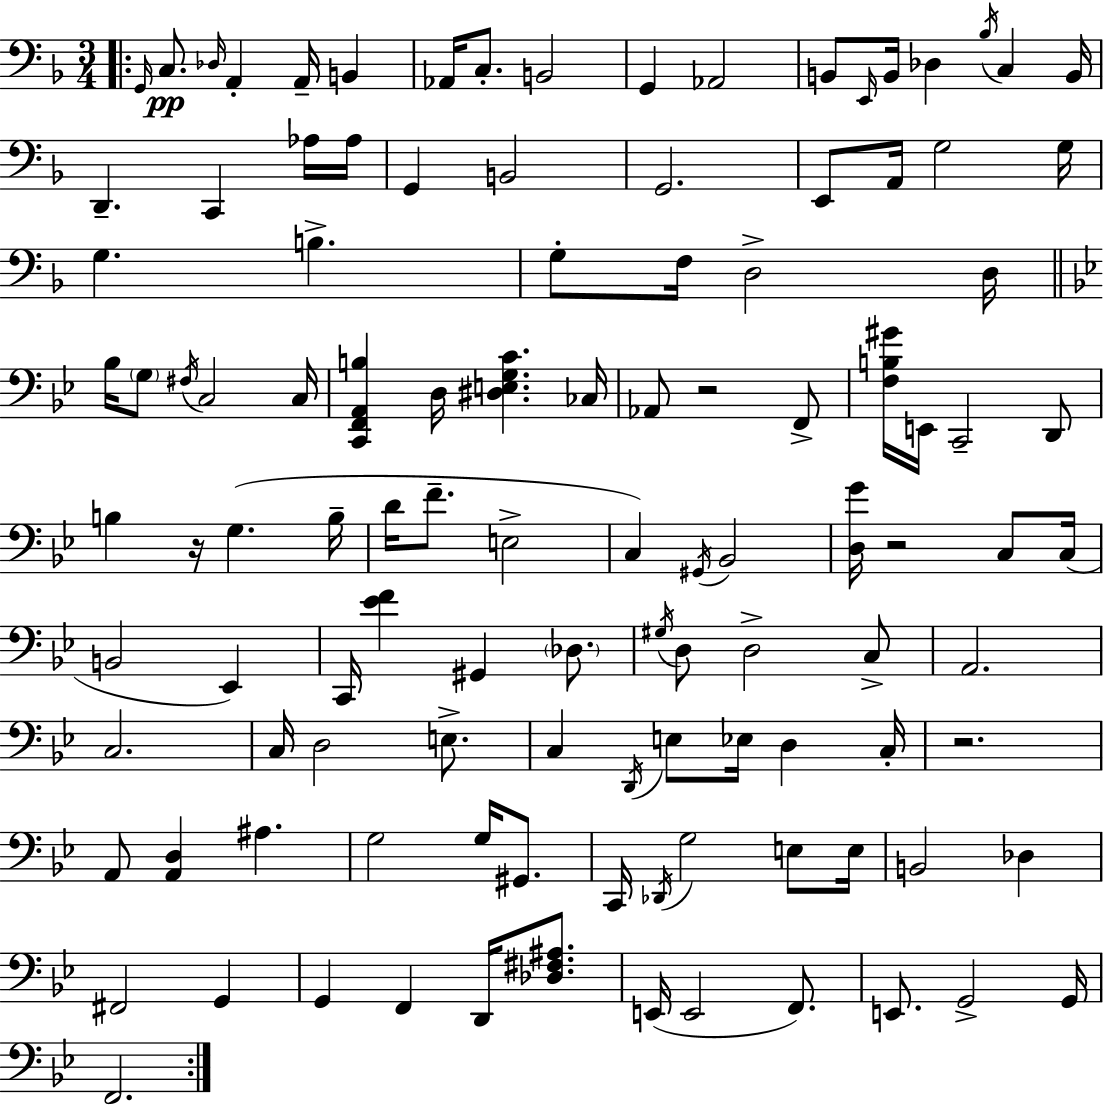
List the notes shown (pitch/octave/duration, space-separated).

{G2/s} C3/e. {Db3/s} A2/q A2/s B2/q Ab2/s C3/e. B2/h G2/q Ab2/h B2/e {E2/s} B2/s Db3/q {Bb3/s} C3/q B2/s D2/q. C2/q Ab3/s Ab3/s G2/q B2/h G2/h. E2/e A2/s G3/h G3/s G3/q. B3/q. G3/e F3/s D3/h D3/s Bb3/s G3/e {F#3/s} C3/h C3/s [C2,F2,A2,B3]/q D3/s [D#3,E3,G3,C4]/q. Cb3/s Ab2/e R/h F2/e [F3,B3,G#4]/s E2/s C2/h D2/e B3/q R/s G3/q. B3/s D4/s F4/e. E3/h C3/q {G#2/s} Bb2/h [D3,G4]/s R/h C3/e C3/s B2/h Eb2/q C2/s [Eb4,F4]/q G#2/q Db3/e. {G#3/s} D3/e D3/h C3/e A2/h. C3/h. C3/s D3/h E3/e. C3/q {D2/s} E3/e Eb3/s D3/q C3/s R/h. A2/e [A2,D3]/q A#3/q. G3/h G3/s G#2/e. C2/s {Db2/s} G3/h E3/e E3/s B2/h Db3/q F#2/h G2/q G2/q F2/q D2/s [Db3,F#3,A#3]/e. E2/s E2/h F2/e. E2/e. G2/h G2/s F2/h.